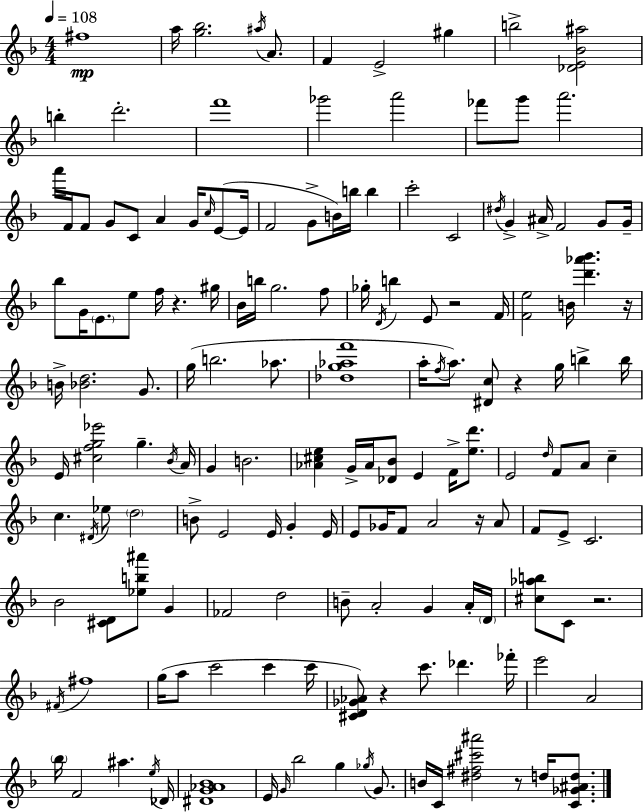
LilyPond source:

{
  \clef treble
  \numericTimeSignature
  \time 4/4
  \key f \major
  \tempo 4 = 108
  fis''1\mp | a''16 <g'' bes''>2. \acciaccatura { ais''16 } a'8. | f'4 e'2-> gis''4 | b''2-> <des' e' bes' ais''>2 | \break b''4-. d'''2.-. | f'''1 | ges'''2 a'''2 | fes'''8 g'''8 a'''2. | \break a'''16 f'16 f'8 g'8 c'8 a'4 g'16 \grace { c''16 }( e'8~ e'16 | f'2 g'8-> b'16) b''16 b''4 | c'''2-. c'2 | \acciaccatura { dis''16 } g'4-> ais'16-> f'2 g'8 g'16-- | \break bes''8 g'16 \parenthesize e'8. e''8 f''16 r4. gis''16 | bes'16 b''16 g''2. f''8 | ges''16-. \acciaccatura { d'16 } b''4 e'8 r2 f'16 | <f' e''>2 b'16 <d''' aes''' bes'''>4. r16 | \break b'16-> <bes' d''>2. g'8. | g''16( b''2. aes''8. | <des'' g'' aes'' f'''>1 | a''16-. \acciaccatura { f''16 }) a''8. <dis' c''>8 r4 g''16 b''4-> b''16 | \break e'16 <cis'' f'' g'' ees'''>2 g''4.-- \acciaccatura { bes'16 } a'16 | g'4 b'2. | <aes' cis'' e''>4 g'16-> aes'16 <des' bes'>8 e'4 f'16-> <e'' d'''>8. | e'2 \grace { d''16 } f'8 a'8 c''4-- | \break c''4. \acciaccatura { dis'16 } ees''8 \parenthesize d''2 | b'8-> e'2 e'16 g'4-. e'16 | e'8 ges'16 f'8 a'2 r16 a'8 | f'8 e'8-> c'2. | \break bes'2 <cis' d'>8 <ees'' b'' ais'''>8 g'4 | fes'2 d''2 | b'8-- a'2-. g'4 a'16-. \parenthesize d'16 | <cis'' aes'' b''>8 c'8 r2. | \break \acciaccatura { fis'16 } fis''1 | g''16( a''8 c'''2 c'''4 c'''16 | <cis' d' ges' aes'>8) r4 c'''8. des'''4. fes'''16-. | e'''2 a'2 | \break \parenthesize bes''16 f'2 ais''4. \acciaccatura { e''16 } des'16 | <dis' g' aes' bes'>1 | e'16 \grace { g'16 } bes''2 g''4 \acciaccatura { ges''16 } g'8. | b'16 c'16 <dis'' fis'' cis''' ais'''>2 r8 d''16 <c' ges' ais' d''>8. | \break \bar "|."
}